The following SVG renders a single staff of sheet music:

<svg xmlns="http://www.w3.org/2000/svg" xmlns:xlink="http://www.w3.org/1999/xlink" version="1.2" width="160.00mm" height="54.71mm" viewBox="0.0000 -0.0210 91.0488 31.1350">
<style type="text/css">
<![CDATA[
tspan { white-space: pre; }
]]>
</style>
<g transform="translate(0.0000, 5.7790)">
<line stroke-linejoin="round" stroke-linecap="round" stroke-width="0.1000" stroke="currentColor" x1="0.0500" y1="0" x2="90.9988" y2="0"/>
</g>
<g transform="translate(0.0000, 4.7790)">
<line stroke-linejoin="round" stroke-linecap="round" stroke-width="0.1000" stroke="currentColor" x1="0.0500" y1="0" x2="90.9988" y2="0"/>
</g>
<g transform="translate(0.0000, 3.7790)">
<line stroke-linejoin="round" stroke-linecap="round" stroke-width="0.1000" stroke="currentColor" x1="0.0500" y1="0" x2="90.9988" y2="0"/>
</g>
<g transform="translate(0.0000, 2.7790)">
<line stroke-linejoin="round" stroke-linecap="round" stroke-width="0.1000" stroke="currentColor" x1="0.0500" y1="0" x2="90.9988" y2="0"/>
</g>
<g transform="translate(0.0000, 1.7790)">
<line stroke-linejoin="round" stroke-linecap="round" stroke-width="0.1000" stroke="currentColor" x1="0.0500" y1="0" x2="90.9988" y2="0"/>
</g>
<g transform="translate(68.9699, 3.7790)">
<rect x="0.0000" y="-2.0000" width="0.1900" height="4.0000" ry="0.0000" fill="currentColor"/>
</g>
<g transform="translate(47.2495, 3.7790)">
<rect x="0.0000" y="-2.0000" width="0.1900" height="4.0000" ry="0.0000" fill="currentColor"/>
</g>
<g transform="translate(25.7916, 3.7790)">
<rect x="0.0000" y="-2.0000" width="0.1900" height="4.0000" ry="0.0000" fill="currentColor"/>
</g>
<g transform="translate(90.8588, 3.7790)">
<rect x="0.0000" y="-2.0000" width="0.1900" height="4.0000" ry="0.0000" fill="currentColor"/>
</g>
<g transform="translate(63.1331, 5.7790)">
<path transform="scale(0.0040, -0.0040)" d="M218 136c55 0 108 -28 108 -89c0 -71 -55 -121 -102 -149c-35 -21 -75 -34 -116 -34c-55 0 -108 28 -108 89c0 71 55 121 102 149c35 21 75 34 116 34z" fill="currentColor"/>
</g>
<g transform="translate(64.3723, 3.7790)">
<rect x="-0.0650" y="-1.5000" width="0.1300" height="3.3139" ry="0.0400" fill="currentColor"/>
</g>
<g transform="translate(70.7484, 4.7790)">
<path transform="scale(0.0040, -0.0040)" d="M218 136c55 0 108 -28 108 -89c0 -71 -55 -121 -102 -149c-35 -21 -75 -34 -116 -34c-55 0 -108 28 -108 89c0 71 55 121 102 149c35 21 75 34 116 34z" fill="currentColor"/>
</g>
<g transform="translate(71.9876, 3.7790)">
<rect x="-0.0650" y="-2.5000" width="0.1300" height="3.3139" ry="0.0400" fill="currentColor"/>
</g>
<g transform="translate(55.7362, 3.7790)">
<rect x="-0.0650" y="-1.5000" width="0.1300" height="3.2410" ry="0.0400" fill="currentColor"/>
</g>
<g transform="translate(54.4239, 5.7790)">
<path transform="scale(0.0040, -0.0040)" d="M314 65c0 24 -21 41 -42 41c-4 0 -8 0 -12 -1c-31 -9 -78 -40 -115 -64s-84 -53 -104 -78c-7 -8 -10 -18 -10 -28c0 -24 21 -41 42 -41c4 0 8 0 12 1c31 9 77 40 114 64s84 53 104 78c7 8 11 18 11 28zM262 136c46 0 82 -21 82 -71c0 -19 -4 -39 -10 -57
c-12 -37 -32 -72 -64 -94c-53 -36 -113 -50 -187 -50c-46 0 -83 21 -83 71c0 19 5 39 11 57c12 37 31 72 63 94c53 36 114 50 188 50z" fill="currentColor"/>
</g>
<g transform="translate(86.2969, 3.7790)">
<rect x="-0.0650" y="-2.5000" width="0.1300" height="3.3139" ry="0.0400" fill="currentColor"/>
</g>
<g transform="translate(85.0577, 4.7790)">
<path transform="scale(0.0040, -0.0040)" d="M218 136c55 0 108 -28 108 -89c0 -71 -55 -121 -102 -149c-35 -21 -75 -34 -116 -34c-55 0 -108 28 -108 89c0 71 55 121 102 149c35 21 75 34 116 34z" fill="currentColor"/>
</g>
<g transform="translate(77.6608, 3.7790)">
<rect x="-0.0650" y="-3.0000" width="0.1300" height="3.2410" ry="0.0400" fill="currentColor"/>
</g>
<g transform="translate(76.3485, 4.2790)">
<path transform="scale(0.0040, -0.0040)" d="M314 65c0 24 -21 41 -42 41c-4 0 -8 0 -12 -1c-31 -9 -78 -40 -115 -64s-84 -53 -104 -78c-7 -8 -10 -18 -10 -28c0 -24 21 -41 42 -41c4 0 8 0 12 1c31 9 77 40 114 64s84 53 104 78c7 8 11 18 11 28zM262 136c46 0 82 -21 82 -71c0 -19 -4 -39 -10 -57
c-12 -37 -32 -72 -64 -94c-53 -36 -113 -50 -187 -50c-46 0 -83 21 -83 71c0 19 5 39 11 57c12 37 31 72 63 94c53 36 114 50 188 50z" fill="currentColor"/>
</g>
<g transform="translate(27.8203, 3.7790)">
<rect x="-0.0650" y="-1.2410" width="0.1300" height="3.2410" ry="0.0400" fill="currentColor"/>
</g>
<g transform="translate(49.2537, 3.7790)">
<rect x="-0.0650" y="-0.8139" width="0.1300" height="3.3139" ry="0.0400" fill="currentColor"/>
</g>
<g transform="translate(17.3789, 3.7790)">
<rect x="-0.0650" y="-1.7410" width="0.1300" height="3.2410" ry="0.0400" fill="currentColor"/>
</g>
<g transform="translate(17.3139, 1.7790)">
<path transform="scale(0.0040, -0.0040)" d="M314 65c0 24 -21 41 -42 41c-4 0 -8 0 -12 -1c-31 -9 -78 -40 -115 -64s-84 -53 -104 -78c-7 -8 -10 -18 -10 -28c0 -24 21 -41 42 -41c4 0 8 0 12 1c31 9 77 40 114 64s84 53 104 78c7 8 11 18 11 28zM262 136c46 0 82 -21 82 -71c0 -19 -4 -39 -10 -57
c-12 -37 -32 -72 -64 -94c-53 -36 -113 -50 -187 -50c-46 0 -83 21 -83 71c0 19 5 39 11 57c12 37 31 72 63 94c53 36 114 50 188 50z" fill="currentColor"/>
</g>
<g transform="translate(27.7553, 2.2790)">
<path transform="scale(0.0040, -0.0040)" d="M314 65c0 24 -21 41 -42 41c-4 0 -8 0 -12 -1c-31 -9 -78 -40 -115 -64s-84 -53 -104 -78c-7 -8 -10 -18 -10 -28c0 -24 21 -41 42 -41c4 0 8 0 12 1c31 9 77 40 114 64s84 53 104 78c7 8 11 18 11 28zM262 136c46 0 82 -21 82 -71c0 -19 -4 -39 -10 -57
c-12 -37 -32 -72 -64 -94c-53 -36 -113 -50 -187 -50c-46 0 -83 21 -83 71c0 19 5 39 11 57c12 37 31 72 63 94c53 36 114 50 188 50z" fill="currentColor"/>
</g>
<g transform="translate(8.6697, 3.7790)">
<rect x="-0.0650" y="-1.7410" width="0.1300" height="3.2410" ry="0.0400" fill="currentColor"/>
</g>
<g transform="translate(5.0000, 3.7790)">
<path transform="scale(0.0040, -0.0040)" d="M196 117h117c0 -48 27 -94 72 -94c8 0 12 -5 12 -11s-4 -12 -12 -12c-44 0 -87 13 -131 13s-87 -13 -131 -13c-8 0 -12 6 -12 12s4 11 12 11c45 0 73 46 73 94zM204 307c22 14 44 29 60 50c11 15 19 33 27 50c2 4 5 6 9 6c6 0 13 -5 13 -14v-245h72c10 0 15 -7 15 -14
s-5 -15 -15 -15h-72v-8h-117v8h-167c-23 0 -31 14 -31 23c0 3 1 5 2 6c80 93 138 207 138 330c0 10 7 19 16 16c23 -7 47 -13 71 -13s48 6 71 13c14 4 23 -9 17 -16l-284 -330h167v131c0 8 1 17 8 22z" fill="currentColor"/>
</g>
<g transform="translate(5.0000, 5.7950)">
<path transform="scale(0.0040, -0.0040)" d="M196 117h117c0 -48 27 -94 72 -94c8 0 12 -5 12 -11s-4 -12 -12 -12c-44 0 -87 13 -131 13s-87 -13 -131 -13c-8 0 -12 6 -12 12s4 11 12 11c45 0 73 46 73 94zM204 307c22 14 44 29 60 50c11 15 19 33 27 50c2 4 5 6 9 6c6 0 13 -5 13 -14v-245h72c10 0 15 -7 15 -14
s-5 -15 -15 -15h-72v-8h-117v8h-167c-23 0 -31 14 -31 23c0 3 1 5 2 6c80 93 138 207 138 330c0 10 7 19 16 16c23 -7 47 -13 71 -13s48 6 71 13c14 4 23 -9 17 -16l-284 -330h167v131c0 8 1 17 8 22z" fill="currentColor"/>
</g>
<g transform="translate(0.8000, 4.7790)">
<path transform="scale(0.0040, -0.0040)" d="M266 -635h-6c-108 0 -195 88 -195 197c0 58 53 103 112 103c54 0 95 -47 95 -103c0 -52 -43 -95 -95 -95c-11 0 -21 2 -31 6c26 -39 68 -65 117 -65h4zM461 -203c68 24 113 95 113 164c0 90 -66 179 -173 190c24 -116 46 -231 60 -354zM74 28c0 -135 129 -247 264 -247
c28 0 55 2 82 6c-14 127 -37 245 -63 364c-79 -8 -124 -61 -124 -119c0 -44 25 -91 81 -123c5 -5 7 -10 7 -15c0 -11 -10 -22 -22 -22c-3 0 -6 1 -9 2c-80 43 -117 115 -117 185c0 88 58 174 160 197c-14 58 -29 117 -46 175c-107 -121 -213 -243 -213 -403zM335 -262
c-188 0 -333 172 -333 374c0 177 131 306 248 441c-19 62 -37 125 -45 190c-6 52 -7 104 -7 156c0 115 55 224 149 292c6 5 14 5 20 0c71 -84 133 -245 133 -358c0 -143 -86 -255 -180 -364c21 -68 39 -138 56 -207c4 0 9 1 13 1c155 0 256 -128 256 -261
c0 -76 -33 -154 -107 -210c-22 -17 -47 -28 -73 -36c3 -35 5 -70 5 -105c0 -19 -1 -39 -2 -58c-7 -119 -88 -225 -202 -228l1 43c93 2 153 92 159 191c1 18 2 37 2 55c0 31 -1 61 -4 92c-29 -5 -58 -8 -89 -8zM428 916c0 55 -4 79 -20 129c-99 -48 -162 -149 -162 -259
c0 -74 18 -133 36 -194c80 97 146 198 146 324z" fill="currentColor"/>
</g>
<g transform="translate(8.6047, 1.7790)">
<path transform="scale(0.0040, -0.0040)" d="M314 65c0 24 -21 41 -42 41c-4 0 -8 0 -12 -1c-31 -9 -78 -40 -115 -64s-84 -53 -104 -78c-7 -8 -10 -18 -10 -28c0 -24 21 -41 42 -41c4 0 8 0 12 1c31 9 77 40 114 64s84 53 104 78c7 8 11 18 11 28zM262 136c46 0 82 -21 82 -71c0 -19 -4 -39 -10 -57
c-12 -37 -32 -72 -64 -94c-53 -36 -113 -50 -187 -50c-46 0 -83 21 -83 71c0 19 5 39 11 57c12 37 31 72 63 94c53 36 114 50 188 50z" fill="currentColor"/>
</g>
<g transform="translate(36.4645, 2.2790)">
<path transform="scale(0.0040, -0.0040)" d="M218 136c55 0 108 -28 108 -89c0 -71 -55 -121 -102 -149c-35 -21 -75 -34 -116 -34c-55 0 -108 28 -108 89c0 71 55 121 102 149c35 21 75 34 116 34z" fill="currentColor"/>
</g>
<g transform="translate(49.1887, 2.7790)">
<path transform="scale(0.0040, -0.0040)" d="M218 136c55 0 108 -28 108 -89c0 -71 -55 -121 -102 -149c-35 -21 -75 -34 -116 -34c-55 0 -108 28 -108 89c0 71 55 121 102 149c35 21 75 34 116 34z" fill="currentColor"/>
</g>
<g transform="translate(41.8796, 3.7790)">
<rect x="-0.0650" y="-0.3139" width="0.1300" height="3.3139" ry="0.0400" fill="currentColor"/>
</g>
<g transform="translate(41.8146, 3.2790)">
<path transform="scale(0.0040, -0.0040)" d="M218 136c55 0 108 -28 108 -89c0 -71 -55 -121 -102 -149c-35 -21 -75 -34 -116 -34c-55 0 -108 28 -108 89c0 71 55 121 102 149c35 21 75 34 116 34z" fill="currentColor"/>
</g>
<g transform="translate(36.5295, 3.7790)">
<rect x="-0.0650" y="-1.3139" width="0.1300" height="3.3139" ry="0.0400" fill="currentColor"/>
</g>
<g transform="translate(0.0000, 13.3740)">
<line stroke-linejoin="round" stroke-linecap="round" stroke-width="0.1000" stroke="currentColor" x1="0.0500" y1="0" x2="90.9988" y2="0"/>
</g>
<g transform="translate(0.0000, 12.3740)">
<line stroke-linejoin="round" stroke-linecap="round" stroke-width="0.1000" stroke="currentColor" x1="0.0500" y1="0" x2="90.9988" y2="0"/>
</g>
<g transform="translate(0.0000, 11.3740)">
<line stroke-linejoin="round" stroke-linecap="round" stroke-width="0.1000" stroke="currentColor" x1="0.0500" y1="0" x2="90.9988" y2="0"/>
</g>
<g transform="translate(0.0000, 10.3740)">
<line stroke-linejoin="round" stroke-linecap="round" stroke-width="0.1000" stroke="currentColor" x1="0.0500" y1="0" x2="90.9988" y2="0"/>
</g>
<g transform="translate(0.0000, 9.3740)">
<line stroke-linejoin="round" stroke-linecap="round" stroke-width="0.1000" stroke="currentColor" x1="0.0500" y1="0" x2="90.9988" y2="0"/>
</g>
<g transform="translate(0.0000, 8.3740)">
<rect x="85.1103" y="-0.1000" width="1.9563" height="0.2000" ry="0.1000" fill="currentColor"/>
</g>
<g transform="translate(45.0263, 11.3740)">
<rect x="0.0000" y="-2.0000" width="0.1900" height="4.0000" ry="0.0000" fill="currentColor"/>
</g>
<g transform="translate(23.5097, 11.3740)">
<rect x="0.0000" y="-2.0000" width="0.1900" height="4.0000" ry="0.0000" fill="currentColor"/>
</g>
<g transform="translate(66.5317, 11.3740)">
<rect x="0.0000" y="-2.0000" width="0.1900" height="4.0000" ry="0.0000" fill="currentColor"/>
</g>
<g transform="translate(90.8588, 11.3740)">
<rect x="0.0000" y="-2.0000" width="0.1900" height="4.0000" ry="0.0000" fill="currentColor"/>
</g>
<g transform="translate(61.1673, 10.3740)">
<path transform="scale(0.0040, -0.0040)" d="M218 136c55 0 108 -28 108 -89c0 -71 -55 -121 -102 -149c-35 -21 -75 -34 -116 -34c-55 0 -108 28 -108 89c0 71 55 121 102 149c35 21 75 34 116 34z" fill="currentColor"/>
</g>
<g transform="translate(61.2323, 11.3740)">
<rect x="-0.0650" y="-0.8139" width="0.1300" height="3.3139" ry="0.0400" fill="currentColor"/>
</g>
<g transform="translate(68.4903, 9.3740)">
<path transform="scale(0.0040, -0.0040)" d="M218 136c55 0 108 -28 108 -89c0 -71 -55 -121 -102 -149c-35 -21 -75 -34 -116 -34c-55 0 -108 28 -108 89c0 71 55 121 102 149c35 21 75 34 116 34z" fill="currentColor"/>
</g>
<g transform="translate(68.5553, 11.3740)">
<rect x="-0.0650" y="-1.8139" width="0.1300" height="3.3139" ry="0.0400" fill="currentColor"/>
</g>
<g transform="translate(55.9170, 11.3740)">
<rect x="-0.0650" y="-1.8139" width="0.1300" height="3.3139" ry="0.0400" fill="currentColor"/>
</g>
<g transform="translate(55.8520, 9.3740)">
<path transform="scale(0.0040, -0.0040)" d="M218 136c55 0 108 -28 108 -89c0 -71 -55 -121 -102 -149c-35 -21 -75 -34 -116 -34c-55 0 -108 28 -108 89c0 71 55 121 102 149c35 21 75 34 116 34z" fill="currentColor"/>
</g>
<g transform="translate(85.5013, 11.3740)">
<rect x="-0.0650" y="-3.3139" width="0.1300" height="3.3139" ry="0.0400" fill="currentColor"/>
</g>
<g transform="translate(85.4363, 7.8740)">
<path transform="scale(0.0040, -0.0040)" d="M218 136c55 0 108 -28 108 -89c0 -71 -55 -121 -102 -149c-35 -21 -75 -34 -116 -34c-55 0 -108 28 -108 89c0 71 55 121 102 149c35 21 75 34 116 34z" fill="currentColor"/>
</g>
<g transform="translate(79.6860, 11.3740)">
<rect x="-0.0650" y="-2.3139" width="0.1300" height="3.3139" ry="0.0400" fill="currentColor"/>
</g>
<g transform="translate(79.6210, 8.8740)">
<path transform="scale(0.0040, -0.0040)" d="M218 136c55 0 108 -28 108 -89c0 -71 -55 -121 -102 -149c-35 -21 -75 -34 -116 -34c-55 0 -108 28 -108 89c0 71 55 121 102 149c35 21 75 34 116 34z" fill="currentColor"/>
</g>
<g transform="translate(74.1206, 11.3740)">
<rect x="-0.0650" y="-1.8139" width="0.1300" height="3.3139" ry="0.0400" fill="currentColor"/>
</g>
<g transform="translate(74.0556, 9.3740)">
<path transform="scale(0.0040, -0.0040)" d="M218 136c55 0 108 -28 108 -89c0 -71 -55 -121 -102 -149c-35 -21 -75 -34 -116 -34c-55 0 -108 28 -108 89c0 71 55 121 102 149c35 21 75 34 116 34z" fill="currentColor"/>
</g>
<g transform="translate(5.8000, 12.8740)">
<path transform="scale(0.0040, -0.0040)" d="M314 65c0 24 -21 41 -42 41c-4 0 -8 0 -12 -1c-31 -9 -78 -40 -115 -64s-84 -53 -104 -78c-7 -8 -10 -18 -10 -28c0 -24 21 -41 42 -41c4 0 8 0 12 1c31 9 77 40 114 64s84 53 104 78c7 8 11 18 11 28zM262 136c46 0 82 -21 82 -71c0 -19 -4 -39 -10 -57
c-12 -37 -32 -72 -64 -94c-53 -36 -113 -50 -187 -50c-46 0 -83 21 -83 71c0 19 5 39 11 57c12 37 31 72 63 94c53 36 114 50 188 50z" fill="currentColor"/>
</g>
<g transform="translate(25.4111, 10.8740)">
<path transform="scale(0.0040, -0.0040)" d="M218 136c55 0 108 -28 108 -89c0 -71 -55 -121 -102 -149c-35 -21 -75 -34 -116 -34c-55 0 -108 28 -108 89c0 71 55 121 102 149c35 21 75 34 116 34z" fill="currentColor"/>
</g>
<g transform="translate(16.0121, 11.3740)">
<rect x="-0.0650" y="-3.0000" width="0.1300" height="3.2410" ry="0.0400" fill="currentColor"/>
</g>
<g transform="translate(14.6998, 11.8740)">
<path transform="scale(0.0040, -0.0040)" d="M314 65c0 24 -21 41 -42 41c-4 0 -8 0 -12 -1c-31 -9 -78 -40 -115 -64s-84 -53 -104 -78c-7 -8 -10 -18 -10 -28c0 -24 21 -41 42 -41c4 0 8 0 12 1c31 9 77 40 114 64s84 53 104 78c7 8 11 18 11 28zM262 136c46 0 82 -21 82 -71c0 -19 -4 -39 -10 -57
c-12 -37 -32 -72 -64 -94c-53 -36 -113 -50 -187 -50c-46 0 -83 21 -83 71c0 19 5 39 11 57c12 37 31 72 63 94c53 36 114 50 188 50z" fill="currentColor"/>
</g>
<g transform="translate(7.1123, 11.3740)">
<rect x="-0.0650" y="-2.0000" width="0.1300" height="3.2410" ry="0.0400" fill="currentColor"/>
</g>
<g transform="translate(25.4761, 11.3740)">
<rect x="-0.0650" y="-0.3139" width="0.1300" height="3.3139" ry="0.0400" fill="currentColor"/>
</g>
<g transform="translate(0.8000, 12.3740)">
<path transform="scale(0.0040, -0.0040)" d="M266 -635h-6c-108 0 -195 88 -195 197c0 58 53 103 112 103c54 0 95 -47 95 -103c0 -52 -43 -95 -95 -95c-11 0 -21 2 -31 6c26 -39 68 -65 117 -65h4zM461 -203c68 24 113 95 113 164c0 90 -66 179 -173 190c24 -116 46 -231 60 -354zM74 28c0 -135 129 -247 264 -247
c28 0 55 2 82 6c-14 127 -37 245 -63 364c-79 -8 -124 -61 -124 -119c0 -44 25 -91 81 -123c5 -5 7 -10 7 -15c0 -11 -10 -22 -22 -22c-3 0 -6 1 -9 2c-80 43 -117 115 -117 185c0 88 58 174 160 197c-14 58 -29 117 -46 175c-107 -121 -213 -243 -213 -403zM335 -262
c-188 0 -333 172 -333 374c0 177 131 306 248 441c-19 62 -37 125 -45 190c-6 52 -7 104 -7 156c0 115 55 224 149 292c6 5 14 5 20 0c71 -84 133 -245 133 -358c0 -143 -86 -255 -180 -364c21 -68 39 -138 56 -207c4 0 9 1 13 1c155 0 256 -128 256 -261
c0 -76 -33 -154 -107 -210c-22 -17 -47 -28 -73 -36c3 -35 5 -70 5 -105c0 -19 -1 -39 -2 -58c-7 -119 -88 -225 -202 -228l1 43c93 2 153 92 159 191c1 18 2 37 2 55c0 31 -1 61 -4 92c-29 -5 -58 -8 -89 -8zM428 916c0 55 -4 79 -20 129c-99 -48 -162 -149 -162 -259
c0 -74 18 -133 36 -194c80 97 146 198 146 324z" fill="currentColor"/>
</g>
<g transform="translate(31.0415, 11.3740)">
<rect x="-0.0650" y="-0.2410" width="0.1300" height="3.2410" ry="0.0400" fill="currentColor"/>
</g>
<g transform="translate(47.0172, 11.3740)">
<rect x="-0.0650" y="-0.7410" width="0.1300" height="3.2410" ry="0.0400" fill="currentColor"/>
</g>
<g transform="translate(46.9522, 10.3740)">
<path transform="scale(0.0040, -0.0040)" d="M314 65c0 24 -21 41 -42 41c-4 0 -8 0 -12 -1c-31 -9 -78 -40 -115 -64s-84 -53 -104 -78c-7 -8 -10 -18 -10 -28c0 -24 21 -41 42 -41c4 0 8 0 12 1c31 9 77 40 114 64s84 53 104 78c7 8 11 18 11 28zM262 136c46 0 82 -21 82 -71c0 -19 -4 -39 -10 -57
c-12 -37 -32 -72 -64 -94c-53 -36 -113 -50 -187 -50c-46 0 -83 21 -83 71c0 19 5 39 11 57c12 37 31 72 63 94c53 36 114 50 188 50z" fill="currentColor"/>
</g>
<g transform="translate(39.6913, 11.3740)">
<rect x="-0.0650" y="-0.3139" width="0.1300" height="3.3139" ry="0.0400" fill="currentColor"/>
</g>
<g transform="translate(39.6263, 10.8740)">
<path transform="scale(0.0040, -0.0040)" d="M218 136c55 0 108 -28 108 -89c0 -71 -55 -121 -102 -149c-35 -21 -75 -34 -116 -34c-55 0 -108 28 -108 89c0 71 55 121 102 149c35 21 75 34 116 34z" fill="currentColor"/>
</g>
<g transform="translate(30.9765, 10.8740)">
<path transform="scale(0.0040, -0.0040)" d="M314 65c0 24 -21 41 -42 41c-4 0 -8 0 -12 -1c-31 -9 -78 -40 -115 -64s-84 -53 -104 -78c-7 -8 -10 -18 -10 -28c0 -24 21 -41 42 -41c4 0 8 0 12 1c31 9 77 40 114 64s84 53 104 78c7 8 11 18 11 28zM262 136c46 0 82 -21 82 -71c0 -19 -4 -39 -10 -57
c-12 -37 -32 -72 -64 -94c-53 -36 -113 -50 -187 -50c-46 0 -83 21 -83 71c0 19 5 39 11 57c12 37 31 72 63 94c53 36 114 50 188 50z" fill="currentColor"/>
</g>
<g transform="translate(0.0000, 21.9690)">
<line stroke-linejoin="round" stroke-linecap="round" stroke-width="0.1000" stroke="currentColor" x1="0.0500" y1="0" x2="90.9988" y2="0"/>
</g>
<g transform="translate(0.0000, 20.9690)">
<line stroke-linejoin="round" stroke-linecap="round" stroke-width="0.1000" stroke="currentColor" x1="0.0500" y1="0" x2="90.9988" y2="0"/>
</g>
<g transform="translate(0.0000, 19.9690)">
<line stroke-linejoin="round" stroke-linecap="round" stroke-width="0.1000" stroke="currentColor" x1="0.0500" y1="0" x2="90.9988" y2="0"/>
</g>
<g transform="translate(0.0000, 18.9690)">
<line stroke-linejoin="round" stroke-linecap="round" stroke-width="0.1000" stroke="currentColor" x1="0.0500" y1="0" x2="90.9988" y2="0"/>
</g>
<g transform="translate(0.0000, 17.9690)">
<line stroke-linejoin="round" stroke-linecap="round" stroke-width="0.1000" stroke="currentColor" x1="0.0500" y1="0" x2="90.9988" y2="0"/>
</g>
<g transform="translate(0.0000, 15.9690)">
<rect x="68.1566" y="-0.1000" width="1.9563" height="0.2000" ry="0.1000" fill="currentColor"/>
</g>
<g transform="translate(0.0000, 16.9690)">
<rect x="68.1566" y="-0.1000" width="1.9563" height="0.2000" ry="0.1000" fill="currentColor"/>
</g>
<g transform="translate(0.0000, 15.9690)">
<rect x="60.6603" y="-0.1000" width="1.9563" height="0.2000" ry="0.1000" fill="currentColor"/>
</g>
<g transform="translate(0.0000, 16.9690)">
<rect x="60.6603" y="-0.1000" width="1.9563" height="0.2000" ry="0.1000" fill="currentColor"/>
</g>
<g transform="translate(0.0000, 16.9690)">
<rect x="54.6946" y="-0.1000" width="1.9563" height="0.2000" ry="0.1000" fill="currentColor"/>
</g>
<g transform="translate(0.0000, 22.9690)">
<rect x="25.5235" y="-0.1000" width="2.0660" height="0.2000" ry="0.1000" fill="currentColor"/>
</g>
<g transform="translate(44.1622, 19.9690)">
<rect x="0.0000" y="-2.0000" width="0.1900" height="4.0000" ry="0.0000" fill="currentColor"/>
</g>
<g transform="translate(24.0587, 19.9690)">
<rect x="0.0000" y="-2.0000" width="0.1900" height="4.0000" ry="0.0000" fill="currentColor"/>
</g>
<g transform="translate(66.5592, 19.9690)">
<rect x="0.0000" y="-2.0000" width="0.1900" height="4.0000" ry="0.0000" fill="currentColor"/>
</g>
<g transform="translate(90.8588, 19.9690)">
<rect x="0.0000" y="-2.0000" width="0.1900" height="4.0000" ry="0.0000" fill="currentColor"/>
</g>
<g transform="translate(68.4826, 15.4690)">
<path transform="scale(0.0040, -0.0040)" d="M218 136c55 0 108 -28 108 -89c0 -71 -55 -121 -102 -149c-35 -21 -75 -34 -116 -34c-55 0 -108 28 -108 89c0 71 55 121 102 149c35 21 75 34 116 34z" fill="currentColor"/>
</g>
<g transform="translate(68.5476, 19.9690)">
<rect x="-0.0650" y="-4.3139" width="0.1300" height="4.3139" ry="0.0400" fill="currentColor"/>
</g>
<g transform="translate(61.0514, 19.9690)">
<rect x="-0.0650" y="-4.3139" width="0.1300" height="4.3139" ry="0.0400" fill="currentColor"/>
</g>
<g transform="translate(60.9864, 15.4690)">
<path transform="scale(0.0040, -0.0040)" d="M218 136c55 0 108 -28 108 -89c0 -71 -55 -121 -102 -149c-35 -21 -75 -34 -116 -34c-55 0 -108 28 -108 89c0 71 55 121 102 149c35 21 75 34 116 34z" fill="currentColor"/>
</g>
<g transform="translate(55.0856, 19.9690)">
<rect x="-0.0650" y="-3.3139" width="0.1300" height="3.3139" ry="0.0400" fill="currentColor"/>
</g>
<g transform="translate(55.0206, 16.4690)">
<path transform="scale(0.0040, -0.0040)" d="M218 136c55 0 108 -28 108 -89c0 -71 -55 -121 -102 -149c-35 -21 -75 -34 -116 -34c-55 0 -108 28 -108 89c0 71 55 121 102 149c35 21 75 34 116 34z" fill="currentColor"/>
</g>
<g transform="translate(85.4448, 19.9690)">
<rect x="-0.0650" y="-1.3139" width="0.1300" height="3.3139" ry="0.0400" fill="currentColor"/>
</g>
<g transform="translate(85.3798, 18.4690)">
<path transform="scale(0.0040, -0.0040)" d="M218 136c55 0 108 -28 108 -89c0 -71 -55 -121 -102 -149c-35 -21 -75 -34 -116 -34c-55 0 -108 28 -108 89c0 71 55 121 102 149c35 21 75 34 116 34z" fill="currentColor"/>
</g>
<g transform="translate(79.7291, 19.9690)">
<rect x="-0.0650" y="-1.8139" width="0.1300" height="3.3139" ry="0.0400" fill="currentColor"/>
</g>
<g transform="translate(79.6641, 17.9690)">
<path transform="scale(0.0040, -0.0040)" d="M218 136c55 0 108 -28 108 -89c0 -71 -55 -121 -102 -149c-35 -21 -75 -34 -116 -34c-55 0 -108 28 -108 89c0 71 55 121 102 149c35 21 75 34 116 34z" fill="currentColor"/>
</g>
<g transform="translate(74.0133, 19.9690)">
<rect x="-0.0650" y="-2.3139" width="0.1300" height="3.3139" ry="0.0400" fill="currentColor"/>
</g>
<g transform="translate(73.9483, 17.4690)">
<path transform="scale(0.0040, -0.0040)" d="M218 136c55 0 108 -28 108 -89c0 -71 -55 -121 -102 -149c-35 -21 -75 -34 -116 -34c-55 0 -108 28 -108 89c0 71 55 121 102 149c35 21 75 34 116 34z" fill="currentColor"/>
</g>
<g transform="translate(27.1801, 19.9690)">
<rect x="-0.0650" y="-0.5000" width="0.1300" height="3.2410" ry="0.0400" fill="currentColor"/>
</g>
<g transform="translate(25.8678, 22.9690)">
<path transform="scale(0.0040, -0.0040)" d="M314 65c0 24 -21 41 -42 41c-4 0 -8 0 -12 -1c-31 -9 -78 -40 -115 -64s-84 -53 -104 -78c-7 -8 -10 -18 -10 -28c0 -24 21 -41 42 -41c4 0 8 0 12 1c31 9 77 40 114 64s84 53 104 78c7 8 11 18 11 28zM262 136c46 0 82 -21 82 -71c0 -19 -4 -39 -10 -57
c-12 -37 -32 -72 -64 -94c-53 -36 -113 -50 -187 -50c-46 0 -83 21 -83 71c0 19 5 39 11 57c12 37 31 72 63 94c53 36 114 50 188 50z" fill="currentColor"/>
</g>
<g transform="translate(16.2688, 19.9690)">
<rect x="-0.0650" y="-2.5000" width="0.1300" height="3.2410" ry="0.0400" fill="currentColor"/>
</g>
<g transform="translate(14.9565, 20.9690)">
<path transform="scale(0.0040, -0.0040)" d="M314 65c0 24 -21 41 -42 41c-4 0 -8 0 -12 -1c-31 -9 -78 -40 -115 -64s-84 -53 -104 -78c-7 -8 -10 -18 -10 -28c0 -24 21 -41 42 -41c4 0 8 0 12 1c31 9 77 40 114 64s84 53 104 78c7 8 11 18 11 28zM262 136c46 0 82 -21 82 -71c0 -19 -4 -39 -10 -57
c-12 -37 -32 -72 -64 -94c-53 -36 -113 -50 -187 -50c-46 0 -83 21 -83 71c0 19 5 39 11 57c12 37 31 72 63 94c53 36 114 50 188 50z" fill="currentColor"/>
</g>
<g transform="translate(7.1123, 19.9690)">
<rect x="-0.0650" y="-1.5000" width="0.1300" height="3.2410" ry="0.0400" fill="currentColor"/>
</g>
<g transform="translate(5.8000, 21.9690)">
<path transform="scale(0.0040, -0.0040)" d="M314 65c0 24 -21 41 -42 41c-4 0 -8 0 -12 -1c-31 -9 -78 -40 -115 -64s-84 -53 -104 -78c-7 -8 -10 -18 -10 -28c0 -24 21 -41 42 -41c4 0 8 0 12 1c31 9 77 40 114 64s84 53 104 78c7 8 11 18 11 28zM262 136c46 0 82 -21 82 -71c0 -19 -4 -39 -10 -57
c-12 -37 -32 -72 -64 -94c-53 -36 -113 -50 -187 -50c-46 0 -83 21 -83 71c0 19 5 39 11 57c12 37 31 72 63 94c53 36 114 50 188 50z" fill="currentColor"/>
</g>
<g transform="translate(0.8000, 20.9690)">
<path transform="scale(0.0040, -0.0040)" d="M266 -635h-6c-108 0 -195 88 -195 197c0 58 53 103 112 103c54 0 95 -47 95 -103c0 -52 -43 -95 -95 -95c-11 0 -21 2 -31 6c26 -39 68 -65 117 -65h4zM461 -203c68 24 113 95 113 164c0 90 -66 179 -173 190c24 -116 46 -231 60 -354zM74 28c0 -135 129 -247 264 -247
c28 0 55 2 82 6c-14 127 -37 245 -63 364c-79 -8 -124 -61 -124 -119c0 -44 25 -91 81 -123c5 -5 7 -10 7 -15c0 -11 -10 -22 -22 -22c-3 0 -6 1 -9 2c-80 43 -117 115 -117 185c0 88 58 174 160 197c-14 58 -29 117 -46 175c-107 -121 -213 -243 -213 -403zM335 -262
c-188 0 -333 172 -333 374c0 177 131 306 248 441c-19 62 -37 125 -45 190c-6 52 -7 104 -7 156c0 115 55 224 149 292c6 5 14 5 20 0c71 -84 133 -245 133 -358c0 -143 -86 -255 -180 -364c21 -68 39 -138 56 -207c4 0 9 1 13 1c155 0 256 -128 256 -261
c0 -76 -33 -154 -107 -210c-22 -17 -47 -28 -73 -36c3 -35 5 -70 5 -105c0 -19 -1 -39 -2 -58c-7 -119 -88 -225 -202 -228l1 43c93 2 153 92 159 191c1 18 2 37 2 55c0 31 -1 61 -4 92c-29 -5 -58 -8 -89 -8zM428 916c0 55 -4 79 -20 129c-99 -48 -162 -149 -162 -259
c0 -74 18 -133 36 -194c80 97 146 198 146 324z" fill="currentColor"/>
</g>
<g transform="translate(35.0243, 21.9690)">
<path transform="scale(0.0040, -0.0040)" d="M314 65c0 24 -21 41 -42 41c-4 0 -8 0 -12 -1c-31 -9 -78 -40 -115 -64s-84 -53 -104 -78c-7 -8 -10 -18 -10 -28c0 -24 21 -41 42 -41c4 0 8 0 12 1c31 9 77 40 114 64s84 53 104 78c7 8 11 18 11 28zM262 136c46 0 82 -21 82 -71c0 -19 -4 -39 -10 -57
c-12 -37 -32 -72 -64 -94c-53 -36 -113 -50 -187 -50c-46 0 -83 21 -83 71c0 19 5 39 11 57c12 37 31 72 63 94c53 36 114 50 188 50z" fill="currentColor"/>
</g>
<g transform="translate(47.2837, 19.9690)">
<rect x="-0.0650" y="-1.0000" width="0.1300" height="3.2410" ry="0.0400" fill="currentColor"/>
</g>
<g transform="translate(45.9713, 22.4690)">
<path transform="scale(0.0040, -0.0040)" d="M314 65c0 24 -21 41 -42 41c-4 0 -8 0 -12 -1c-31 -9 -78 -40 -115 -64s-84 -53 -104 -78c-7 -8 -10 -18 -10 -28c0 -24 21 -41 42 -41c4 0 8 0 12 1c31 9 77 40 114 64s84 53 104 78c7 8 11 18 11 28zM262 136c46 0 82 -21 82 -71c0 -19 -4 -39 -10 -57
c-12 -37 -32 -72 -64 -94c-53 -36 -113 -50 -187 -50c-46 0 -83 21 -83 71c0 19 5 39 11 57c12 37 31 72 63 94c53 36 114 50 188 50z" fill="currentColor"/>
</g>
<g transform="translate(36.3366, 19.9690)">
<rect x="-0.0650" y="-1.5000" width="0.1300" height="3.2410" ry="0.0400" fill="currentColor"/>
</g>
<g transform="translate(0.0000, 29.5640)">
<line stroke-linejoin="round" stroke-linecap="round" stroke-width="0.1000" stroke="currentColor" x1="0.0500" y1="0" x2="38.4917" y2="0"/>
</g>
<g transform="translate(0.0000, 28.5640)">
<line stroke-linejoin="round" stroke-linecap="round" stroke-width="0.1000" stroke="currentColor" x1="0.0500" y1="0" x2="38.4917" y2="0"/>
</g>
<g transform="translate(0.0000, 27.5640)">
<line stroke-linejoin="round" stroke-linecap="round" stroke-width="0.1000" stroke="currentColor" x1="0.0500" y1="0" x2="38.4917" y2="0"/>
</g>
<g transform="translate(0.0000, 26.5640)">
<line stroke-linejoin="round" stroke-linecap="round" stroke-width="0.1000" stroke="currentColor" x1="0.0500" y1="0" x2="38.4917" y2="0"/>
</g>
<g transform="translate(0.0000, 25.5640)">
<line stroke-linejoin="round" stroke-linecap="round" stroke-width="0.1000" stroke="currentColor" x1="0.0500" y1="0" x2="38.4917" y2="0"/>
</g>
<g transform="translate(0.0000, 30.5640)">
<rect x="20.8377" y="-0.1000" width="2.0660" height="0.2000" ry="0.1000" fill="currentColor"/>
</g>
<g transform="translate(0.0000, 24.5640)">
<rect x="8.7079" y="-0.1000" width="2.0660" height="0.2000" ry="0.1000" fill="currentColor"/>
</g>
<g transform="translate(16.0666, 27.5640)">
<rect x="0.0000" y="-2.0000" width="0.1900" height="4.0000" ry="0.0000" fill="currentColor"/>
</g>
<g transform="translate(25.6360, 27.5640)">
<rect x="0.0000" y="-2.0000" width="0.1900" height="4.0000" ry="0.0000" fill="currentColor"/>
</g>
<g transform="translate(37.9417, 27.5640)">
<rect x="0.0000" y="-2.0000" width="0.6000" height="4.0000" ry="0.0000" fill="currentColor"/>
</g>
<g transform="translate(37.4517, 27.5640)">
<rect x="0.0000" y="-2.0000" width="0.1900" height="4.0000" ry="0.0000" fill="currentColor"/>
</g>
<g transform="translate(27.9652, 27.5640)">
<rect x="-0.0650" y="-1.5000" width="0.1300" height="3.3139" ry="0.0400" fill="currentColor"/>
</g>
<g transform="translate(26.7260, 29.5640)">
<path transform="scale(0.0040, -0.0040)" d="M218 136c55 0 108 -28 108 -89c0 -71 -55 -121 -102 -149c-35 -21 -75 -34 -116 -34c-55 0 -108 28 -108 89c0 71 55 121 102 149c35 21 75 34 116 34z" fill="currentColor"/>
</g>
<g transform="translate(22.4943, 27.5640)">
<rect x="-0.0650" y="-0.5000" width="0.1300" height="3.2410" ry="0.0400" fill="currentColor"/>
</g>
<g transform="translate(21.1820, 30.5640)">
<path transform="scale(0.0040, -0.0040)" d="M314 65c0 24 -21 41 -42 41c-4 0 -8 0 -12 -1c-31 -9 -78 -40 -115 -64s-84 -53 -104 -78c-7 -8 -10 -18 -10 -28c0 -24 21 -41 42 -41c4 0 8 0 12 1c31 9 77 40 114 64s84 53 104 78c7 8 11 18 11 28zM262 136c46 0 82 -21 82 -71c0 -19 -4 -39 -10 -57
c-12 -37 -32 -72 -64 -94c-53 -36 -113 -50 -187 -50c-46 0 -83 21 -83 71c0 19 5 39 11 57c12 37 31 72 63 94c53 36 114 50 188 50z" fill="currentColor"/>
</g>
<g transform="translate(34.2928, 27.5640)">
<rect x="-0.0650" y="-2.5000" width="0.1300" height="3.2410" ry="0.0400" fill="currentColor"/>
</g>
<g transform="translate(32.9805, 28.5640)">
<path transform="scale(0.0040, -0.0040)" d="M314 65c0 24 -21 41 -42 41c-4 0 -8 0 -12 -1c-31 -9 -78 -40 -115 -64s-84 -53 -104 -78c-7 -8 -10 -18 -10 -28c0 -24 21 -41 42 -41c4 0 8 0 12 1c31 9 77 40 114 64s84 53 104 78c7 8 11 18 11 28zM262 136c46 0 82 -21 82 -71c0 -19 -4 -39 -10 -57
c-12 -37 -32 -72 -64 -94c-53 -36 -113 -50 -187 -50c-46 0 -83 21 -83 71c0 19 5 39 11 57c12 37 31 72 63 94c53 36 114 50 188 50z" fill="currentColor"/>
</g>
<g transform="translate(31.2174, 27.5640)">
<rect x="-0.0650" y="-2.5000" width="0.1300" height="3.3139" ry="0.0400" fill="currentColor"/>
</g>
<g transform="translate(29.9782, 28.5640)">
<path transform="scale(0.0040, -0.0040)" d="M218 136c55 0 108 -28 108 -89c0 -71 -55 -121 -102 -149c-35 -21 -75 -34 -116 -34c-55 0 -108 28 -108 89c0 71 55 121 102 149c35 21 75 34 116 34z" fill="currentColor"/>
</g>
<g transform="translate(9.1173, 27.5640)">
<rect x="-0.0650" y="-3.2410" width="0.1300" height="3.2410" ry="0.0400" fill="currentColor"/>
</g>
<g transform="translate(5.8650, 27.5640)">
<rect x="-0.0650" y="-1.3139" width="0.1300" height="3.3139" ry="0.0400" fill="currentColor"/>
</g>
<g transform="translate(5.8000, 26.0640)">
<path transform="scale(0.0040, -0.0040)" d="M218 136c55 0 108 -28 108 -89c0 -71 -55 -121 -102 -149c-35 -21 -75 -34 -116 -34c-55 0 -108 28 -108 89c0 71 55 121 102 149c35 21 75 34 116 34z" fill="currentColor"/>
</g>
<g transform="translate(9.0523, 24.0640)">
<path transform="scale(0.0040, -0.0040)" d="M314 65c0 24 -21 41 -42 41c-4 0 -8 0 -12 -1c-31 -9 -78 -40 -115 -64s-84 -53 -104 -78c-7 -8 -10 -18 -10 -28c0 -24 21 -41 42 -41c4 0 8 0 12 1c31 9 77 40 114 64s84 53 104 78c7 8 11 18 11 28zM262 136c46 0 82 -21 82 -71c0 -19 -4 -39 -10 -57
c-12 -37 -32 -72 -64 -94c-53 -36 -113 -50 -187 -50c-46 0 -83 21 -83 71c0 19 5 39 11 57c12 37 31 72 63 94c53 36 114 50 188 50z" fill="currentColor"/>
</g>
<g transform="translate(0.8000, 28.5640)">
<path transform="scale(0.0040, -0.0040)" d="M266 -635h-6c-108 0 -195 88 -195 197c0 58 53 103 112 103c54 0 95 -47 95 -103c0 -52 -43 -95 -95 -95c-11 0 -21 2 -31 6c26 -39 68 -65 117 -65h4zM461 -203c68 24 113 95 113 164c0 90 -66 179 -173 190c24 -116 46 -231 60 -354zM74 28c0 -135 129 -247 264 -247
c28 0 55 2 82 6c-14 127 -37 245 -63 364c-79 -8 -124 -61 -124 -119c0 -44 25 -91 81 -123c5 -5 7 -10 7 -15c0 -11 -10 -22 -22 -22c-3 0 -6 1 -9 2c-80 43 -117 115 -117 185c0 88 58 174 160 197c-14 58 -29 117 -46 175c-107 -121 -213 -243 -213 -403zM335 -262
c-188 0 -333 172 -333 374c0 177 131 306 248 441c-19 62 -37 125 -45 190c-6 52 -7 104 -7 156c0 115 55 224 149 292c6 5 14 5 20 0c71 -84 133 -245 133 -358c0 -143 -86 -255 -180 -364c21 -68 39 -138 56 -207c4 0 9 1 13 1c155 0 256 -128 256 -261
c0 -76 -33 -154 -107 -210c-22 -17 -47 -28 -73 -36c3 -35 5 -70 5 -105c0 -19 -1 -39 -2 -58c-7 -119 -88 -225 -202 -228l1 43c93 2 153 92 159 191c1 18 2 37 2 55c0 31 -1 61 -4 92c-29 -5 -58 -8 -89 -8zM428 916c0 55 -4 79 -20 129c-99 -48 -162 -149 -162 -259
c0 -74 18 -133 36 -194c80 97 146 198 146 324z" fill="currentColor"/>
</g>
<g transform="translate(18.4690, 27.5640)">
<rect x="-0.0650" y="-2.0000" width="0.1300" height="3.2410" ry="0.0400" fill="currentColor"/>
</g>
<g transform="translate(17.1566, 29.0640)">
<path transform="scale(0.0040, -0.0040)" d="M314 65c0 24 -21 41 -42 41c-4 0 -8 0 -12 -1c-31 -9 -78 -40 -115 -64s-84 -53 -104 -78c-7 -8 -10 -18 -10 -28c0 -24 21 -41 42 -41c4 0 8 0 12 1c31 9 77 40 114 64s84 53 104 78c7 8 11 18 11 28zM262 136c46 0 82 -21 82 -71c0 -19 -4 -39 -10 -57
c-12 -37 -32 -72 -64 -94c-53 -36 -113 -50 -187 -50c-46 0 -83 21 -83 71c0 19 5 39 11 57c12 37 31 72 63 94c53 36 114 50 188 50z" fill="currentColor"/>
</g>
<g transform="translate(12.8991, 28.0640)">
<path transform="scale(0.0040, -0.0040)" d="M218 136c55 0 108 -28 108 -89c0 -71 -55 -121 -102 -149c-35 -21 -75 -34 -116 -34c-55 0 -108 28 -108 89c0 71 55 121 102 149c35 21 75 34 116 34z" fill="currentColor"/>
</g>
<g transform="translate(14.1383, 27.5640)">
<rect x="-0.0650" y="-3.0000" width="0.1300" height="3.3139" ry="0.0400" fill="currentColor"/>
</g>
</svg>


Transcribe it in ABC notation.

X:1
T:
M:4/4
L:1/8
K:C
f4 f4 | e4 e2 c2 | d2 E4 E2 | G2 A4 G2 |
F4 A4 | c2 c4 c2 | d4 f2 d2 | f2 f2 g2 b2 |
E4 G4 | C4 E4 | D4 b2 d'2 | d'2 g2 f2 e2 |
e2 b4 A2 | F4 C4 | E2 G2 G4 |]